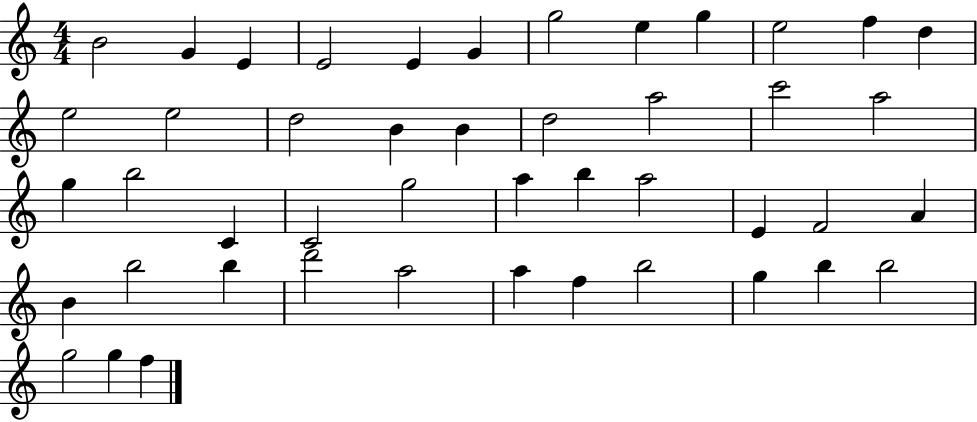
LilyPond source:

{
  \clef treble
  \numericTimeSignature
  \time 4/4
  \key c \major
  b'2 g'4 e'4 | e'2 e'4 g'4 | g''2 e''4 g''4 | e''2 f''4 d''4 | \break e''2 e''2 | d''2 b'4 b'4 | d''2 a''2 | c'''2 a''2 | \break g''4 b''2 c'4 | c'2 g''2 | a''4 b''4 a''2 | e'4 f'2 a'4 | \break b'4 b''2 b''4 | d'''2 a''2 | a''4 f''4 b''2 | g''4 b''4 b''2 | \break g''2 g''4 f''4 | \bar "|."
}